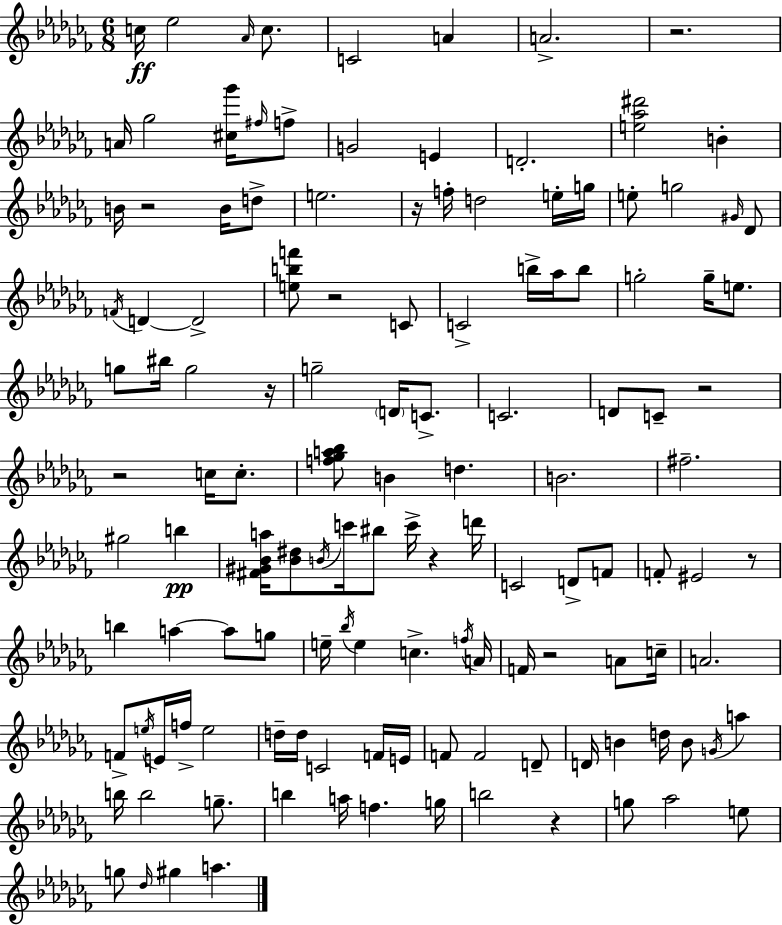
{
  \clef treble
  \numericTimeSignature
  \time 6/8
  \key aes \minor
  c''16\ff ees''2 \grace { aes'16 } c''8. | c'2 a'4 | a'2.-> | r2. | \break a'16 ges''2 <cis'' ges'''>16 \grace { fis''16 } f''8-> | g'2 e'4 | d'2.-. | <e'' aes'' dis'''>2 b'4-. | \break b'16 r2 b'16 d''8-> | e''2. | r16 f''16-. d''2 e''16-. g''16 | e''8-. g''2 \grace { gis'16 } des'8 | \break \acciaccatura { f'16 } d'4~ d'2-> | <e'' b'' f'''>8 r2 c'8 | c'2-> b''16-> aes''16 b''8 | g''2-. g''16-- e''8. | \break g''8 bis''16 g''2 r16 | g''2-- \parenthesize d'16 c'8.-> | c'2. | d'8 c'8-- r2 | \break r2 c''16 c''8.-. | <f'' ges'' a'' bes''>8 b'4 d''4. | b'2. | fis''2.-- | \break gis''2 b''4\pp | <fis' gis' bes' a''>16 <bes' dis''>8 \acciaccatura { b'16 } c'''16 bis''8 c'''16-> r4 d'''16 | c'2 d'8-> f'8 | f'8-. eis'2 r8 | \break b''4 a''4~ a''8 g''8 | e''16-- \acciaccatura { bes''16 } e''4 c''4.-> \acciaccatura { f''16 } a'16 | f'16 r2 a'8 c''16-- | a'2. | \break f'8-> \acciaccatura { e''16 } e'16 f''16-> e''2 | d''16-- d''16 c'2 f'16 e'16 | f'8 f'2 d'8-- | d'16 b'4 d''16 b'8 \acciaccatura { g'16 } a''4 | \break b''16 b''2 g''8.-- | b''4 a''16 f''4. g''16 | b''2 r4 | g''8 aes''2 e''8 | \break g''8 \grace { des''16 } gis''4 a''4. | \bar "|."
}